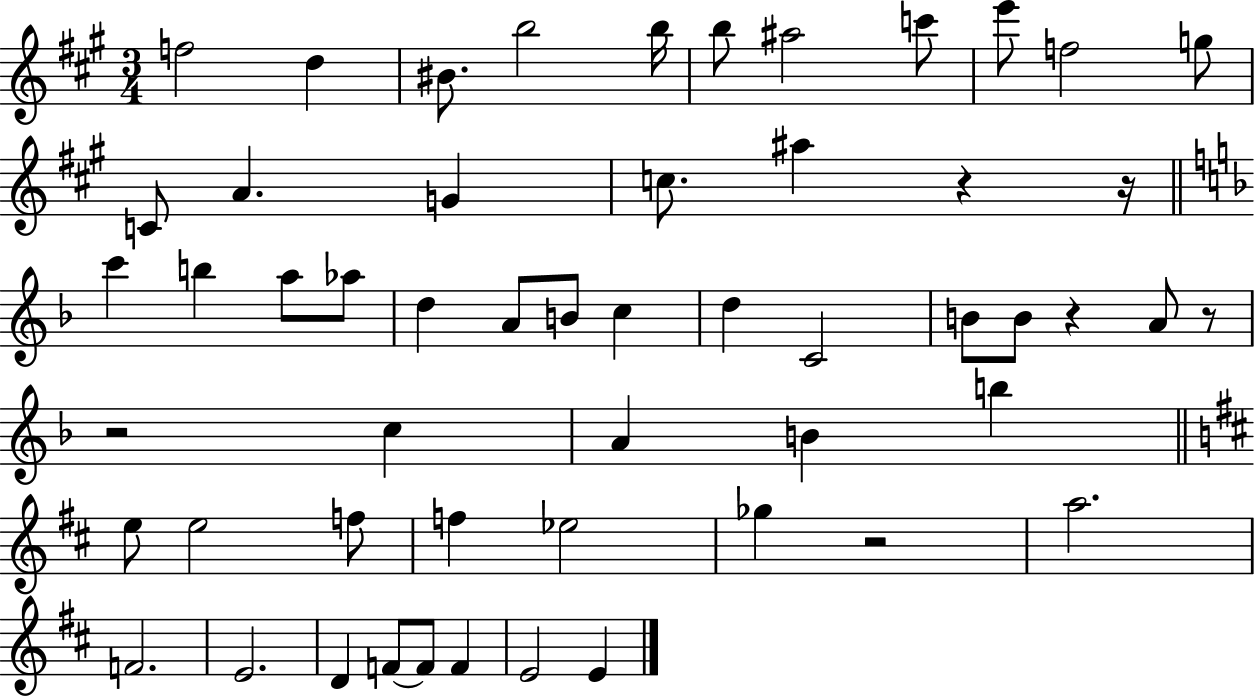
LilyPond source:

{
  \clef treble
  \numericTimeSignature
  \time 3/4
  \key a \major
  f''2 d''4 | bis'8. b''2 b''16 | b''8 ais''2 c'''8 | e'''8 f''2 g''8 | \break c'8 a'4. g'4 | c''8. ais''4 r4 r16 | \bar "||" \break \key d \minor c'''4 b''4 a''8 aes''8 | d''4 a'8 b'8 c''4 | d''4 c'2 | b'8 b'8 r4 a'8 r8 | \break r2 c''4 | a'4 b'4 b''4 | \bar "||" \break \key d \major e''8 e''2 f''8 | f''4 ees''2 | ges''4 r2 | a''2. | \break f'2. | e'2. | d'4 f'8~ f'8 f'4 | e'2 e'4 | \break \bar "|."
}